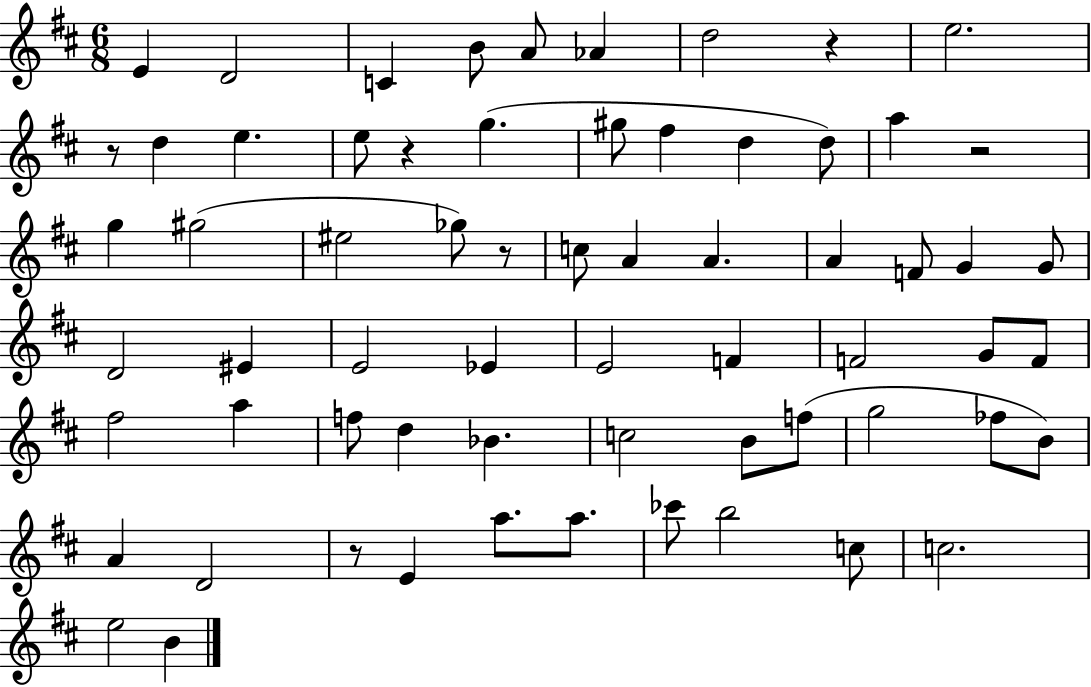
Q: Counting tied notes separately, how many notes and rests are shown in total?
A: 65